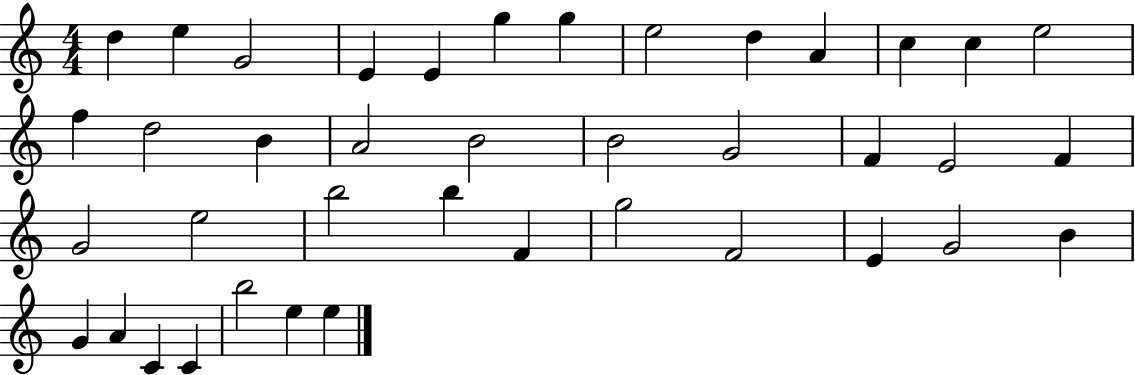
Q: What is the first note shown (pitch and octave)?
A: D5